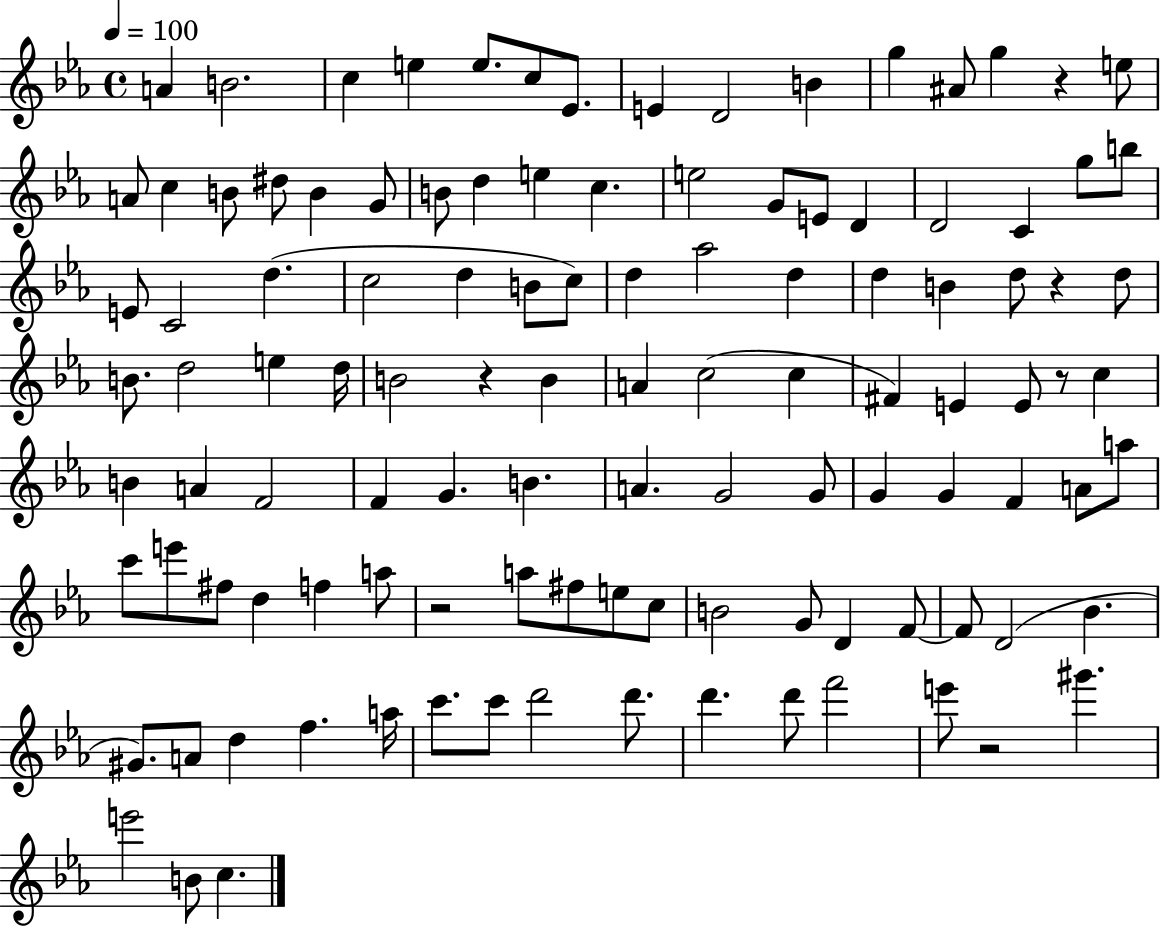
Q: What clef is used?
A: treble